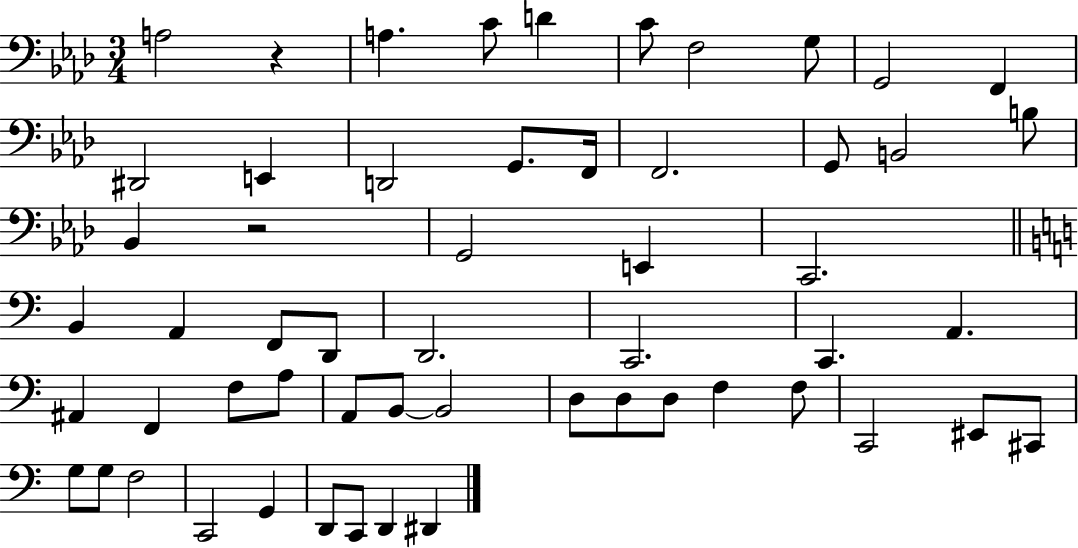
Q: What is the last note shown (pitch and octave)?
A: D#2